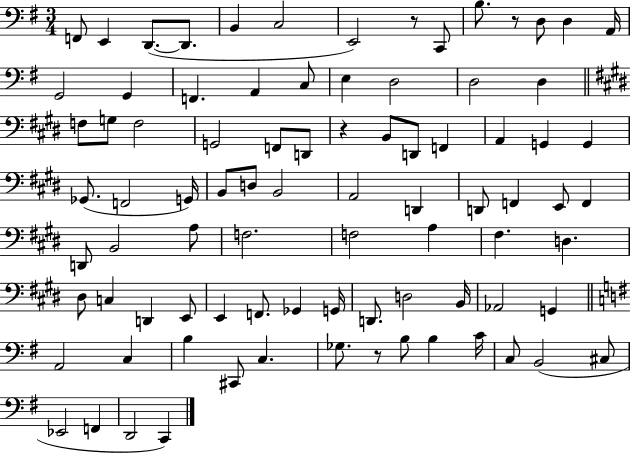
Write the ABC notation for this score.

X:1
T:
M:3/4
L:1/8
K:G clef=bass
=F,, E,,2 (D,,3/2- D,,3/2 | B,,2 C,4 | E,,4) z C,, | B,3/2 z D, D,2 A,,/2 |
G,,4 G,,2 | =F,,3 A,,2 C, | E,2 D,4 | D,4 D,2 ||
K:E clef=bass
=F, =G, =F,4 | =G,,4 =F,, =D,, | z2 B,, =D,, =F,,2 | A,,2 =G,,2 =G,,2 |
(_G,,3/2 =F,,4 =G,,/2) | B,, =D, B,,4 | A,,4 =D,,2 | =D,, =F,,2 E,, =F,,2 |
=D,, B,,4 A, | =F,6 | =F,4 A,2 | F,3 =D,3 |
D, =C,2 =D,,2 E,, | E,,2 =F,,3/2 _G,,2 =G,,/2 | =D,,3/2 =D,4 B,,/2 | _A,,4 =G,,2 ||
K:Em clef=bass
A,,4 C,2 | B,2 ^C,, =C,3 | _G,3/2 z B, B,2 C/2 | C, (B,,4 ^C, |
_E,,4 =F,,2 | D,,4 C,,2) |]